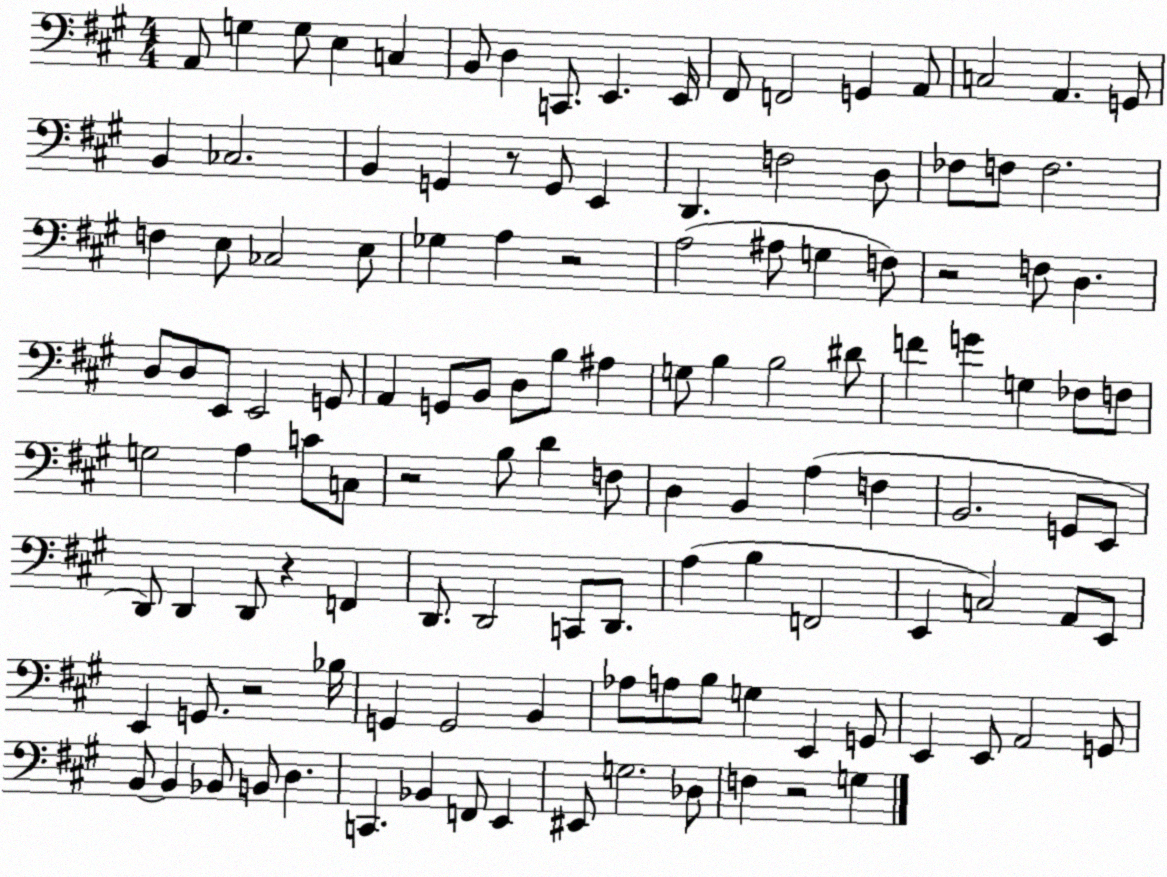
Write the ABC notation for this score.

X:1
T:
M:4/4
L:1/8
K:A clef=bass
A,, =G,2 =G, E,2 =C,2 | B,, D,2 =C,,3/2 E,,3 E,,/2 | F,, =F,,4 =G,,2 A,, | =C,4 A,,3 =G,, |
B,,2 _C,6 | B,,2 =G,,2 z =G,, E,,2 | D,,3 =F,4 D, | _F, =F, =F,6 |
=F,2 E, _C,4 E, | _G,2 A,2 z4 | (A,4 ^A, =G,2 =F,) | z4 =F, D,3 |
D, D, E,, E,,4 =G,, | A,,2 =G,, B,, D, B, ^A,2 | =G, B,2 B,4 ^D | =F2 =G2 =G,2 _F, =F, |
=G,4 A,2 =C =C, | z4 B, D2 =F, | D,2 B,,2 (A,2 =F,2 | B,,6 =G,, E,, |
D,,) D,,2 D,, z2 =F,,2 | D,,3/2 D,,4 =C,, D,,3/2 | (A,2 B,2 =F,,4 | E,,2 =C,4) A,, E,, |
E,,2 =G,,3/2 z4 _B,/2 | =G,,2 =G,,4 B,,2 | _A, =A, B, =G,2 E,,2 =G,, | E,,2 E,, A,,4 =G,, |
B,,- B,,2 _B,, =B,, D,3 | =C,,3 _B,,2 =F,, E,,2 | ^E,, =G,6 _D, | =F,2 z4 =G,2 |]